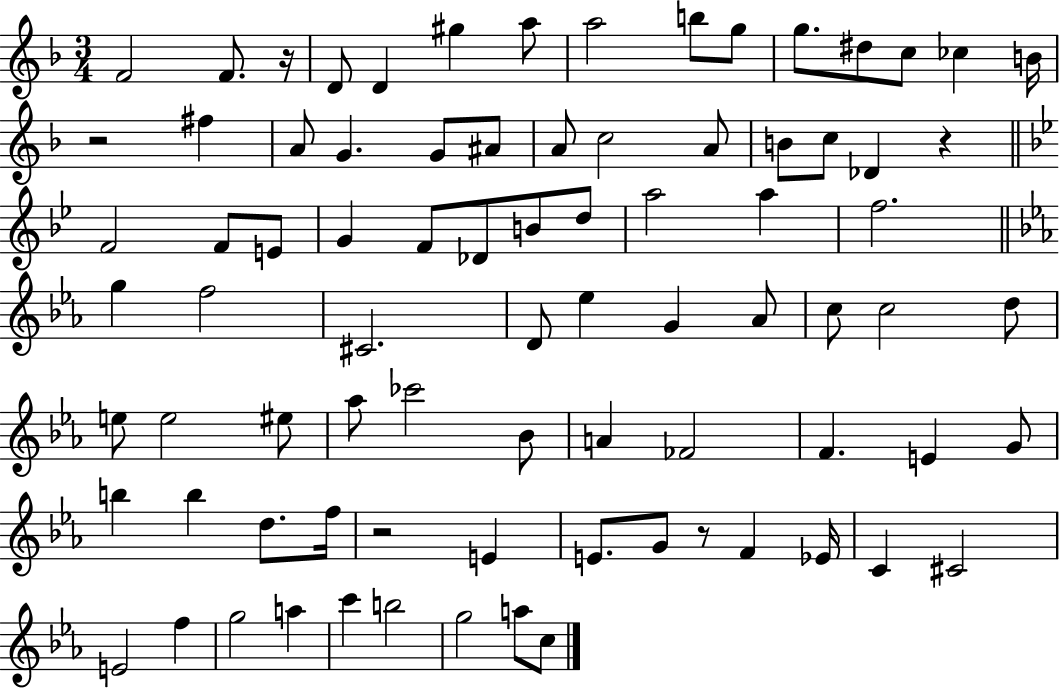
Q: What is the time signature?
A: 3/4